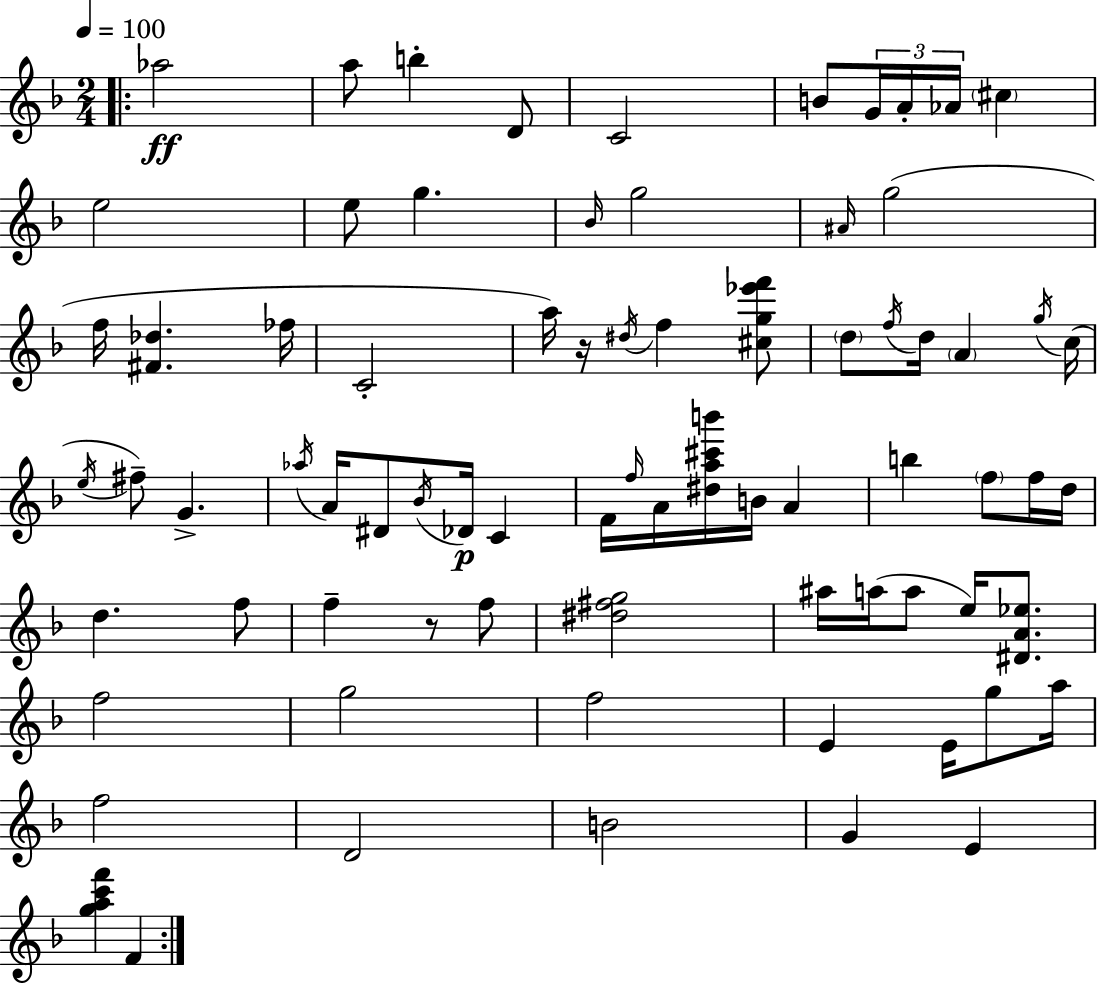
Ab5/h A5/e B5/q D4/e C4/h B4/e 3(G4/s A4/s Ab4/s) C#5/q E5/h E5/e G5/q. {Bb4/s} G5/h {A#4/s} G5/h F5/s [F#4,Db5]/q. Fb5/s C4/h A5/s R/s {D#5/s} F5/q [C#5,G5,Eb6,F6]/e D5/e {F5/s} D5/s A4/q {G5/s} C5/s {E5/s} F#5/e G4/q. {Ab5/s} A4/s D#4/e {Bb4/s} Db4/s C4/q F4/s {F5/s} A4/s [D#5,A5,C#6,B6]/s B4/s A4/q B5/q F5/e F5/s D5/s D5/q. F5/e F5/q R/e F5/e [D#5,F#5,G5]/h A#5/s A5/s A5/e E5/s [D#4,A4,Eb5]/e. F5/h G5/h F5/h E4/q E4/s G5/e A5/s F5/h D4/h B4/h G4/q E4/q [G5,A5,C6,F6]/q F4/q